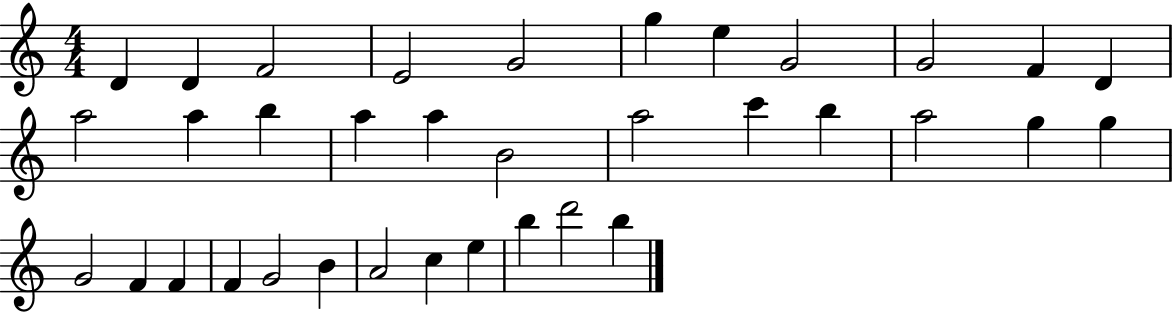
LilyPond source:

{
  \clef treble
  \numericTimeSignature
  \time 4/4
  \key c \major
  d'4 d'4 f'2 | e'2 g'2 | g''4 e''4 g'2 | g'2 f'4 d'4 | \break a''2 a''4 b''4 | a''4 a''4 b'2 | a''2 c'''4 b''4 | a''2 g''4 g''4 | \break g'2 f'4 f'4 | f'4 g'2 b'4 | a'2 c''4 e''4 | b''4 d'''2 b''4 | \break \bar "|."
}